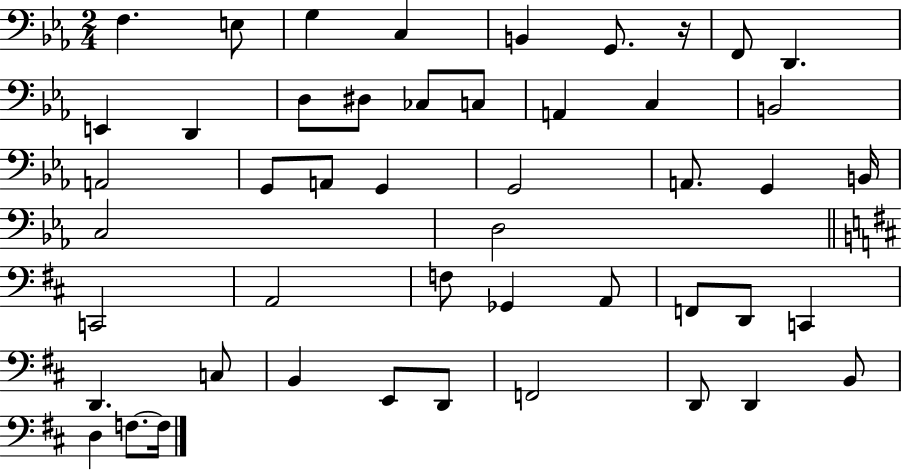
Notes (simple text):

F3/q. E3/e G3/q C3/q B2/q G2/e. R/s F2/e D2/q. E2/q D2/q D3/e D#3/e Cb3/e C3/e A2/q C3/q B2/h A2/h G2/e A2/e G2/q G2/h A2/e. G2/q B2/s C3/h D3/h C2/h A2/h F3/e Gb2/q A2/e F2/e D2/e C2/q D2/q. C3/e B2/q E2/e D2/e F2/h D2/e D2/q B2/e D3/q F3/e. F3/s